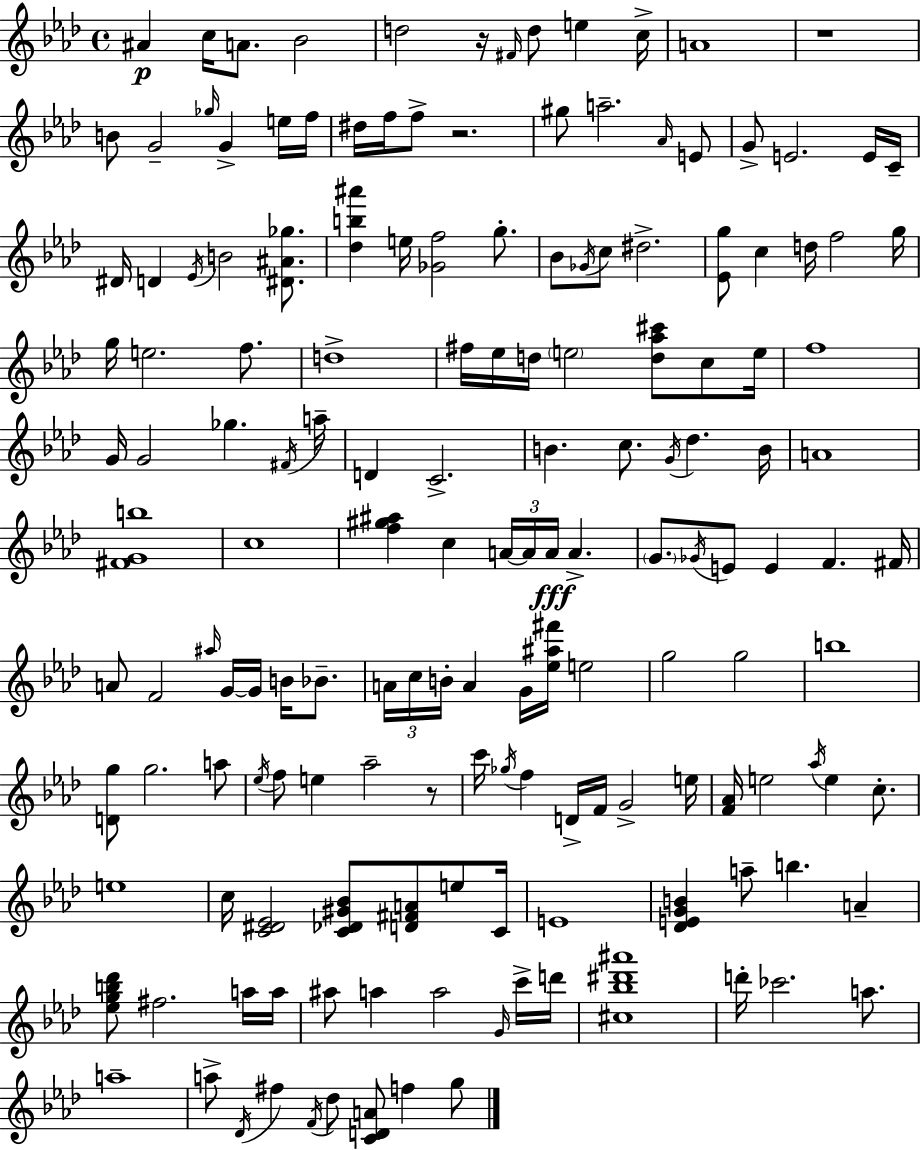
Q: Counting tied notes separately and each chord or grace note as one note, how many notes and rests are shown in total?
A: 159